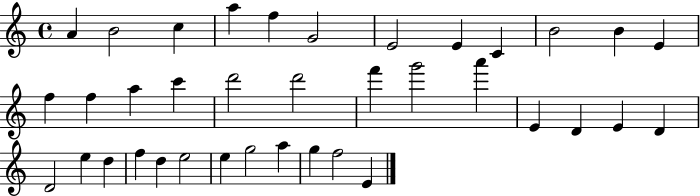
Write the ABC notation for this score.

X:1
T:
M:C
L:1/8
K:C
A2 B4 c2 | a2 f2 G4 | E4 E2 C2 | B4 B2 E2 |
f2 f2 a2 c'2 | d'4 d'4 | f'2 g'4 a'2 | E2 D2 E2 D2 |
D4 e2 d2 | f2 d2 e4 | e2 g4 a2 | g2 f4 E2 |]